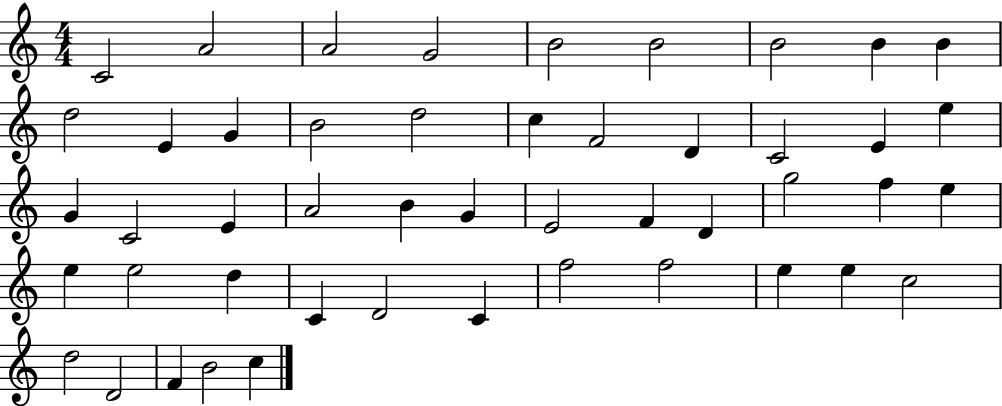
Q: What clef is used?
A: treble